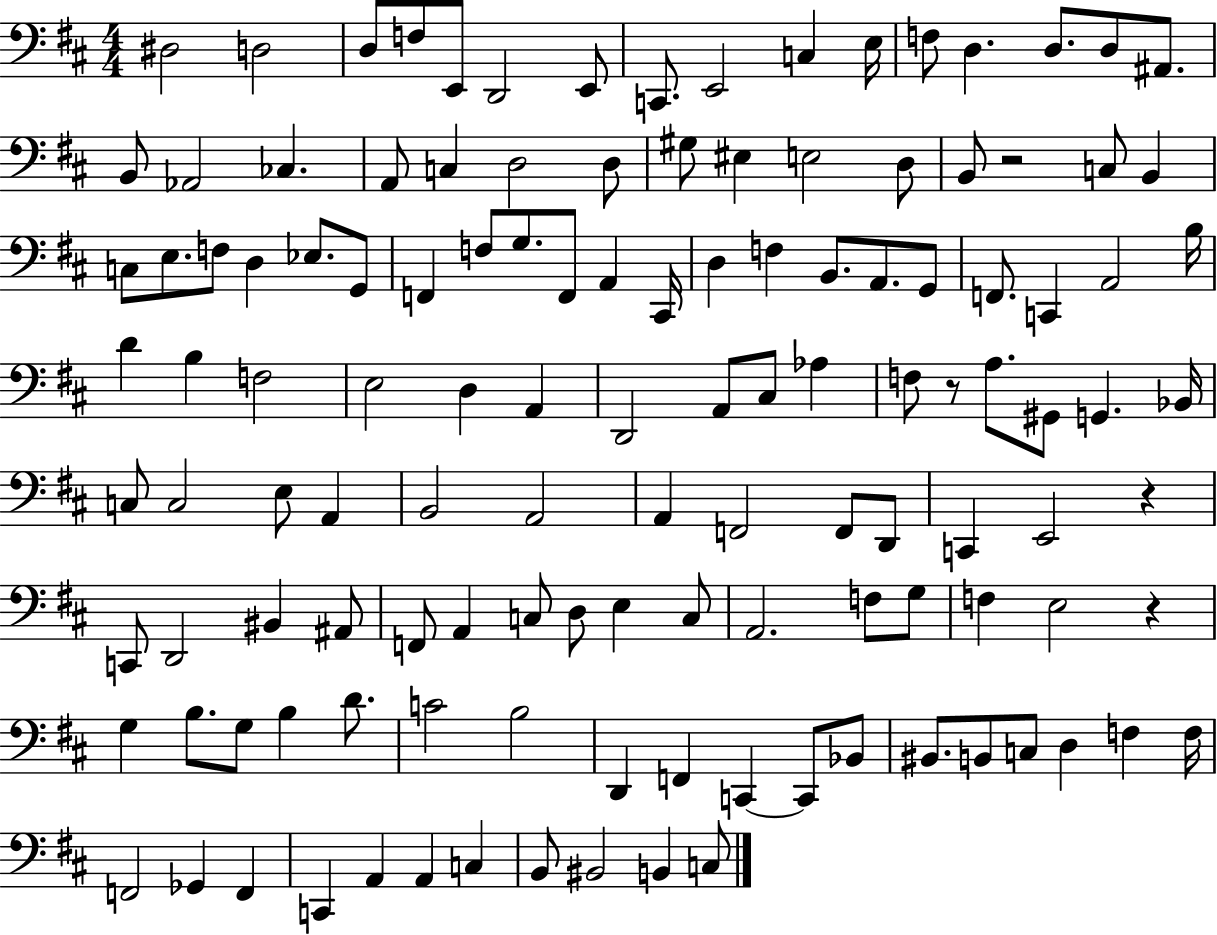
{
  \clef bass
  \numericTimeSignature
  \time 4/4
  \key d \major
  dis2 d2 | d8 f8 e,8 d,2 e,8 | c,8. e,2 c4 e16 | f8 d4. d8. d8 ais,8. | \break b,8 aes,2 ces4. | a,8 c4 d2 d8 | gis8 eis4 e2 d8 | b,8 r2 c8 b,4 | \break c8 e8. f8 d4 ees8. g,8 | f,4 f8 g8. f,8 a,4 cis,16 | d4 f4 b,8. a,8. g,8 | f,8. c,4 a,2 b16 | \break d'4 b4 f2 | e2 d4 a,4 | d,2 a,8 cis8 aes4 | f8 r8 a8. gis,8 g,4. bes,16 | \break c8 c2 e8 a,4 | b,2 a,2 | a,4 f,2 f,8 d,8 | c,4 e,2 r4 | \break c,8 d,2 bis,4 ais,8 | f,8 a,4 c8 d8 e4 c8 | a,2. f8 g8 | f4 e2 r4 | \break g4 b8. g8 b4 d'8. | c'2 b2 | d,4 f,4 c,4~ c,8 bes,8 | bis,8. b,8 c8 d4 f4 f16 | \break f,2 ges,4 f,4 | c,4 a,4 a,4 c4 | b,8 bis,2 b,4 c8 | \bar "|."
}